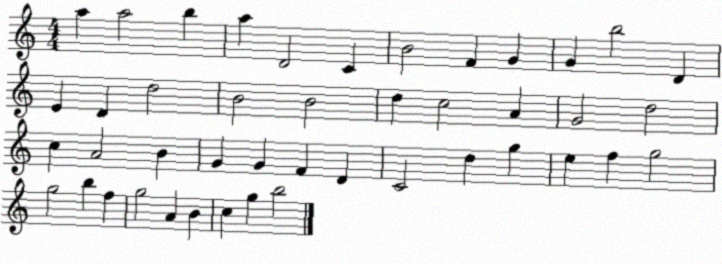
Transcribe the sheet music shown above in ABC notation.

X:1
T:
M:4/4
L:1/8
K:C
a2 a4 b2 | a2 D4 C2 | B4 F2 G2 | G2 b4 D2 |
E2 D2 d4 | B4 B4 | d2 c4 A2 | G4 d4 |
c2 A4 B2 | G2 G2 F2 D2 | C4 d2 g2 | e2 f2 g4 |
g4 b2 f2 | g4 A2 B2 | c2 g2 b4 |]